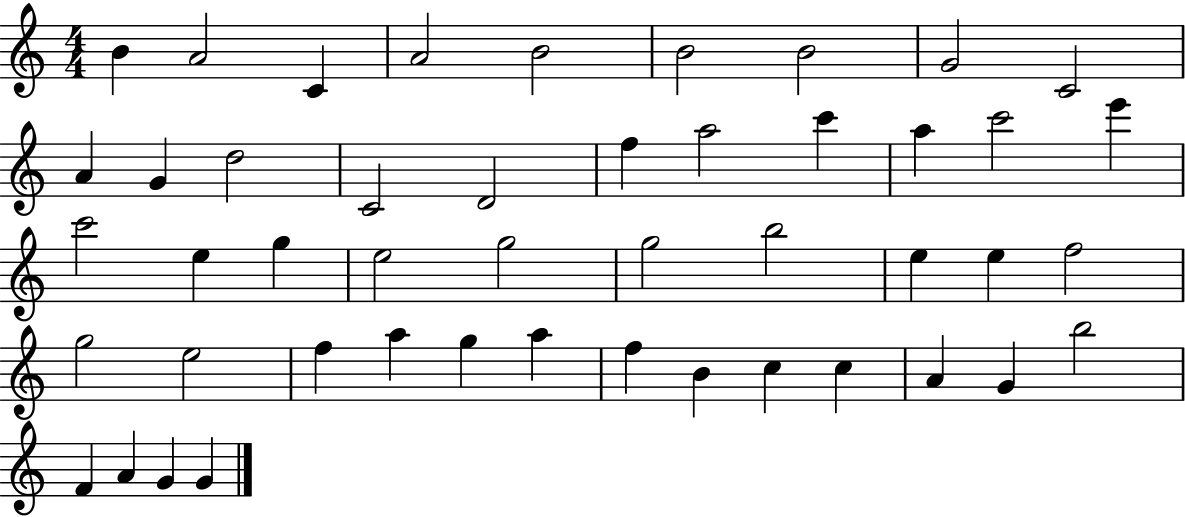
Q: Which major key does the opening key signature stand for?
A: C major